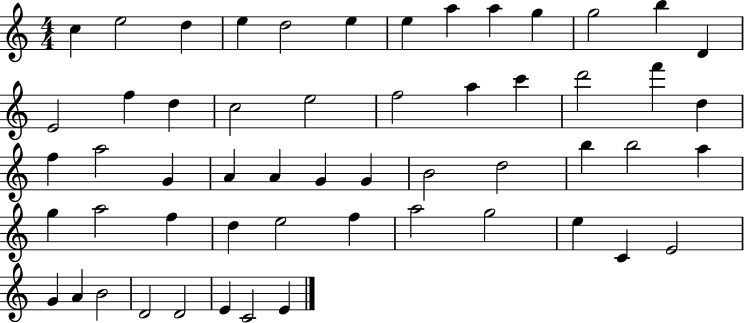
C5/q E5/h D5/q E5/q D5/h E5/q E5/q A5/q A5/q G5/q G5/h B5/q D4/q E4/h F5/q D5/q C5/h E5/h F5/h A5/q C6/q D6/h F6/q D5/q F5/q A5/h G4/q A4/q A4/q G4/q G4/q B4/h D5/h B5/q B5/h A5/q G5/q A5/h F5/q D5/q E5/h F5/q A5/h G5/h E5/q C4/q E4/h G4/q A4/q B4/h D4/h D4/h E4/q C4/h E4/q